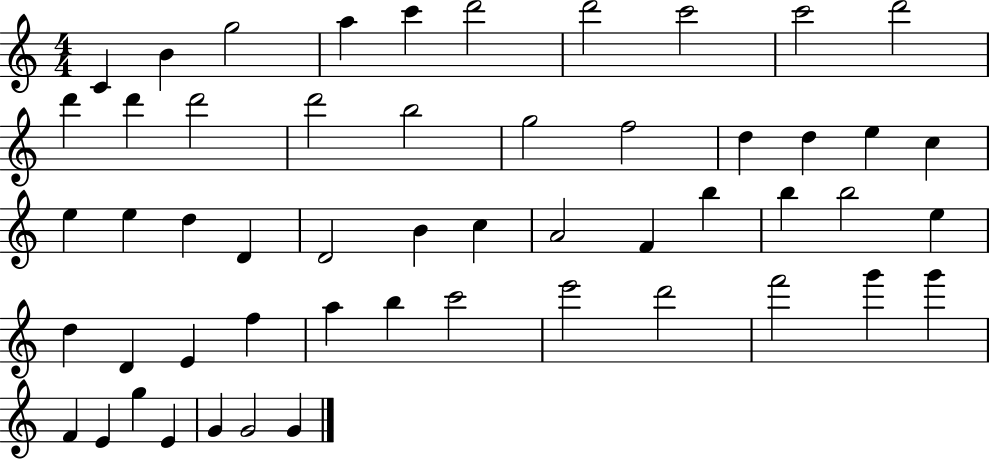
{
  \clef treble
  \numericTimeSignature
  \time 4/4
  \key c \major
  c'4 b'4 g''2 | a''4 c'''4 d'''2 | d'''2 c'''2 | c'''2 d'''2 | \break d'''4 d'''4 d'''2 | d'''2 b''2 | g''2 f''2 | d''4 d''4 e''4 c''4 | \break e''4 e''4 d''4 d'4 | d'2 b'4 c''4 | a'2 f'4 b''4 | b''4 b''2 e''4 | \break d''4 d'4 e'4 f''4 | a''4 b''4 c'''2 | e'''2 d'''2 | f'''2 g'''4 g'''4 | \break f'4 e'4 g''4 e'4 | g'4 g'2 g'4 | \bar "|."
}